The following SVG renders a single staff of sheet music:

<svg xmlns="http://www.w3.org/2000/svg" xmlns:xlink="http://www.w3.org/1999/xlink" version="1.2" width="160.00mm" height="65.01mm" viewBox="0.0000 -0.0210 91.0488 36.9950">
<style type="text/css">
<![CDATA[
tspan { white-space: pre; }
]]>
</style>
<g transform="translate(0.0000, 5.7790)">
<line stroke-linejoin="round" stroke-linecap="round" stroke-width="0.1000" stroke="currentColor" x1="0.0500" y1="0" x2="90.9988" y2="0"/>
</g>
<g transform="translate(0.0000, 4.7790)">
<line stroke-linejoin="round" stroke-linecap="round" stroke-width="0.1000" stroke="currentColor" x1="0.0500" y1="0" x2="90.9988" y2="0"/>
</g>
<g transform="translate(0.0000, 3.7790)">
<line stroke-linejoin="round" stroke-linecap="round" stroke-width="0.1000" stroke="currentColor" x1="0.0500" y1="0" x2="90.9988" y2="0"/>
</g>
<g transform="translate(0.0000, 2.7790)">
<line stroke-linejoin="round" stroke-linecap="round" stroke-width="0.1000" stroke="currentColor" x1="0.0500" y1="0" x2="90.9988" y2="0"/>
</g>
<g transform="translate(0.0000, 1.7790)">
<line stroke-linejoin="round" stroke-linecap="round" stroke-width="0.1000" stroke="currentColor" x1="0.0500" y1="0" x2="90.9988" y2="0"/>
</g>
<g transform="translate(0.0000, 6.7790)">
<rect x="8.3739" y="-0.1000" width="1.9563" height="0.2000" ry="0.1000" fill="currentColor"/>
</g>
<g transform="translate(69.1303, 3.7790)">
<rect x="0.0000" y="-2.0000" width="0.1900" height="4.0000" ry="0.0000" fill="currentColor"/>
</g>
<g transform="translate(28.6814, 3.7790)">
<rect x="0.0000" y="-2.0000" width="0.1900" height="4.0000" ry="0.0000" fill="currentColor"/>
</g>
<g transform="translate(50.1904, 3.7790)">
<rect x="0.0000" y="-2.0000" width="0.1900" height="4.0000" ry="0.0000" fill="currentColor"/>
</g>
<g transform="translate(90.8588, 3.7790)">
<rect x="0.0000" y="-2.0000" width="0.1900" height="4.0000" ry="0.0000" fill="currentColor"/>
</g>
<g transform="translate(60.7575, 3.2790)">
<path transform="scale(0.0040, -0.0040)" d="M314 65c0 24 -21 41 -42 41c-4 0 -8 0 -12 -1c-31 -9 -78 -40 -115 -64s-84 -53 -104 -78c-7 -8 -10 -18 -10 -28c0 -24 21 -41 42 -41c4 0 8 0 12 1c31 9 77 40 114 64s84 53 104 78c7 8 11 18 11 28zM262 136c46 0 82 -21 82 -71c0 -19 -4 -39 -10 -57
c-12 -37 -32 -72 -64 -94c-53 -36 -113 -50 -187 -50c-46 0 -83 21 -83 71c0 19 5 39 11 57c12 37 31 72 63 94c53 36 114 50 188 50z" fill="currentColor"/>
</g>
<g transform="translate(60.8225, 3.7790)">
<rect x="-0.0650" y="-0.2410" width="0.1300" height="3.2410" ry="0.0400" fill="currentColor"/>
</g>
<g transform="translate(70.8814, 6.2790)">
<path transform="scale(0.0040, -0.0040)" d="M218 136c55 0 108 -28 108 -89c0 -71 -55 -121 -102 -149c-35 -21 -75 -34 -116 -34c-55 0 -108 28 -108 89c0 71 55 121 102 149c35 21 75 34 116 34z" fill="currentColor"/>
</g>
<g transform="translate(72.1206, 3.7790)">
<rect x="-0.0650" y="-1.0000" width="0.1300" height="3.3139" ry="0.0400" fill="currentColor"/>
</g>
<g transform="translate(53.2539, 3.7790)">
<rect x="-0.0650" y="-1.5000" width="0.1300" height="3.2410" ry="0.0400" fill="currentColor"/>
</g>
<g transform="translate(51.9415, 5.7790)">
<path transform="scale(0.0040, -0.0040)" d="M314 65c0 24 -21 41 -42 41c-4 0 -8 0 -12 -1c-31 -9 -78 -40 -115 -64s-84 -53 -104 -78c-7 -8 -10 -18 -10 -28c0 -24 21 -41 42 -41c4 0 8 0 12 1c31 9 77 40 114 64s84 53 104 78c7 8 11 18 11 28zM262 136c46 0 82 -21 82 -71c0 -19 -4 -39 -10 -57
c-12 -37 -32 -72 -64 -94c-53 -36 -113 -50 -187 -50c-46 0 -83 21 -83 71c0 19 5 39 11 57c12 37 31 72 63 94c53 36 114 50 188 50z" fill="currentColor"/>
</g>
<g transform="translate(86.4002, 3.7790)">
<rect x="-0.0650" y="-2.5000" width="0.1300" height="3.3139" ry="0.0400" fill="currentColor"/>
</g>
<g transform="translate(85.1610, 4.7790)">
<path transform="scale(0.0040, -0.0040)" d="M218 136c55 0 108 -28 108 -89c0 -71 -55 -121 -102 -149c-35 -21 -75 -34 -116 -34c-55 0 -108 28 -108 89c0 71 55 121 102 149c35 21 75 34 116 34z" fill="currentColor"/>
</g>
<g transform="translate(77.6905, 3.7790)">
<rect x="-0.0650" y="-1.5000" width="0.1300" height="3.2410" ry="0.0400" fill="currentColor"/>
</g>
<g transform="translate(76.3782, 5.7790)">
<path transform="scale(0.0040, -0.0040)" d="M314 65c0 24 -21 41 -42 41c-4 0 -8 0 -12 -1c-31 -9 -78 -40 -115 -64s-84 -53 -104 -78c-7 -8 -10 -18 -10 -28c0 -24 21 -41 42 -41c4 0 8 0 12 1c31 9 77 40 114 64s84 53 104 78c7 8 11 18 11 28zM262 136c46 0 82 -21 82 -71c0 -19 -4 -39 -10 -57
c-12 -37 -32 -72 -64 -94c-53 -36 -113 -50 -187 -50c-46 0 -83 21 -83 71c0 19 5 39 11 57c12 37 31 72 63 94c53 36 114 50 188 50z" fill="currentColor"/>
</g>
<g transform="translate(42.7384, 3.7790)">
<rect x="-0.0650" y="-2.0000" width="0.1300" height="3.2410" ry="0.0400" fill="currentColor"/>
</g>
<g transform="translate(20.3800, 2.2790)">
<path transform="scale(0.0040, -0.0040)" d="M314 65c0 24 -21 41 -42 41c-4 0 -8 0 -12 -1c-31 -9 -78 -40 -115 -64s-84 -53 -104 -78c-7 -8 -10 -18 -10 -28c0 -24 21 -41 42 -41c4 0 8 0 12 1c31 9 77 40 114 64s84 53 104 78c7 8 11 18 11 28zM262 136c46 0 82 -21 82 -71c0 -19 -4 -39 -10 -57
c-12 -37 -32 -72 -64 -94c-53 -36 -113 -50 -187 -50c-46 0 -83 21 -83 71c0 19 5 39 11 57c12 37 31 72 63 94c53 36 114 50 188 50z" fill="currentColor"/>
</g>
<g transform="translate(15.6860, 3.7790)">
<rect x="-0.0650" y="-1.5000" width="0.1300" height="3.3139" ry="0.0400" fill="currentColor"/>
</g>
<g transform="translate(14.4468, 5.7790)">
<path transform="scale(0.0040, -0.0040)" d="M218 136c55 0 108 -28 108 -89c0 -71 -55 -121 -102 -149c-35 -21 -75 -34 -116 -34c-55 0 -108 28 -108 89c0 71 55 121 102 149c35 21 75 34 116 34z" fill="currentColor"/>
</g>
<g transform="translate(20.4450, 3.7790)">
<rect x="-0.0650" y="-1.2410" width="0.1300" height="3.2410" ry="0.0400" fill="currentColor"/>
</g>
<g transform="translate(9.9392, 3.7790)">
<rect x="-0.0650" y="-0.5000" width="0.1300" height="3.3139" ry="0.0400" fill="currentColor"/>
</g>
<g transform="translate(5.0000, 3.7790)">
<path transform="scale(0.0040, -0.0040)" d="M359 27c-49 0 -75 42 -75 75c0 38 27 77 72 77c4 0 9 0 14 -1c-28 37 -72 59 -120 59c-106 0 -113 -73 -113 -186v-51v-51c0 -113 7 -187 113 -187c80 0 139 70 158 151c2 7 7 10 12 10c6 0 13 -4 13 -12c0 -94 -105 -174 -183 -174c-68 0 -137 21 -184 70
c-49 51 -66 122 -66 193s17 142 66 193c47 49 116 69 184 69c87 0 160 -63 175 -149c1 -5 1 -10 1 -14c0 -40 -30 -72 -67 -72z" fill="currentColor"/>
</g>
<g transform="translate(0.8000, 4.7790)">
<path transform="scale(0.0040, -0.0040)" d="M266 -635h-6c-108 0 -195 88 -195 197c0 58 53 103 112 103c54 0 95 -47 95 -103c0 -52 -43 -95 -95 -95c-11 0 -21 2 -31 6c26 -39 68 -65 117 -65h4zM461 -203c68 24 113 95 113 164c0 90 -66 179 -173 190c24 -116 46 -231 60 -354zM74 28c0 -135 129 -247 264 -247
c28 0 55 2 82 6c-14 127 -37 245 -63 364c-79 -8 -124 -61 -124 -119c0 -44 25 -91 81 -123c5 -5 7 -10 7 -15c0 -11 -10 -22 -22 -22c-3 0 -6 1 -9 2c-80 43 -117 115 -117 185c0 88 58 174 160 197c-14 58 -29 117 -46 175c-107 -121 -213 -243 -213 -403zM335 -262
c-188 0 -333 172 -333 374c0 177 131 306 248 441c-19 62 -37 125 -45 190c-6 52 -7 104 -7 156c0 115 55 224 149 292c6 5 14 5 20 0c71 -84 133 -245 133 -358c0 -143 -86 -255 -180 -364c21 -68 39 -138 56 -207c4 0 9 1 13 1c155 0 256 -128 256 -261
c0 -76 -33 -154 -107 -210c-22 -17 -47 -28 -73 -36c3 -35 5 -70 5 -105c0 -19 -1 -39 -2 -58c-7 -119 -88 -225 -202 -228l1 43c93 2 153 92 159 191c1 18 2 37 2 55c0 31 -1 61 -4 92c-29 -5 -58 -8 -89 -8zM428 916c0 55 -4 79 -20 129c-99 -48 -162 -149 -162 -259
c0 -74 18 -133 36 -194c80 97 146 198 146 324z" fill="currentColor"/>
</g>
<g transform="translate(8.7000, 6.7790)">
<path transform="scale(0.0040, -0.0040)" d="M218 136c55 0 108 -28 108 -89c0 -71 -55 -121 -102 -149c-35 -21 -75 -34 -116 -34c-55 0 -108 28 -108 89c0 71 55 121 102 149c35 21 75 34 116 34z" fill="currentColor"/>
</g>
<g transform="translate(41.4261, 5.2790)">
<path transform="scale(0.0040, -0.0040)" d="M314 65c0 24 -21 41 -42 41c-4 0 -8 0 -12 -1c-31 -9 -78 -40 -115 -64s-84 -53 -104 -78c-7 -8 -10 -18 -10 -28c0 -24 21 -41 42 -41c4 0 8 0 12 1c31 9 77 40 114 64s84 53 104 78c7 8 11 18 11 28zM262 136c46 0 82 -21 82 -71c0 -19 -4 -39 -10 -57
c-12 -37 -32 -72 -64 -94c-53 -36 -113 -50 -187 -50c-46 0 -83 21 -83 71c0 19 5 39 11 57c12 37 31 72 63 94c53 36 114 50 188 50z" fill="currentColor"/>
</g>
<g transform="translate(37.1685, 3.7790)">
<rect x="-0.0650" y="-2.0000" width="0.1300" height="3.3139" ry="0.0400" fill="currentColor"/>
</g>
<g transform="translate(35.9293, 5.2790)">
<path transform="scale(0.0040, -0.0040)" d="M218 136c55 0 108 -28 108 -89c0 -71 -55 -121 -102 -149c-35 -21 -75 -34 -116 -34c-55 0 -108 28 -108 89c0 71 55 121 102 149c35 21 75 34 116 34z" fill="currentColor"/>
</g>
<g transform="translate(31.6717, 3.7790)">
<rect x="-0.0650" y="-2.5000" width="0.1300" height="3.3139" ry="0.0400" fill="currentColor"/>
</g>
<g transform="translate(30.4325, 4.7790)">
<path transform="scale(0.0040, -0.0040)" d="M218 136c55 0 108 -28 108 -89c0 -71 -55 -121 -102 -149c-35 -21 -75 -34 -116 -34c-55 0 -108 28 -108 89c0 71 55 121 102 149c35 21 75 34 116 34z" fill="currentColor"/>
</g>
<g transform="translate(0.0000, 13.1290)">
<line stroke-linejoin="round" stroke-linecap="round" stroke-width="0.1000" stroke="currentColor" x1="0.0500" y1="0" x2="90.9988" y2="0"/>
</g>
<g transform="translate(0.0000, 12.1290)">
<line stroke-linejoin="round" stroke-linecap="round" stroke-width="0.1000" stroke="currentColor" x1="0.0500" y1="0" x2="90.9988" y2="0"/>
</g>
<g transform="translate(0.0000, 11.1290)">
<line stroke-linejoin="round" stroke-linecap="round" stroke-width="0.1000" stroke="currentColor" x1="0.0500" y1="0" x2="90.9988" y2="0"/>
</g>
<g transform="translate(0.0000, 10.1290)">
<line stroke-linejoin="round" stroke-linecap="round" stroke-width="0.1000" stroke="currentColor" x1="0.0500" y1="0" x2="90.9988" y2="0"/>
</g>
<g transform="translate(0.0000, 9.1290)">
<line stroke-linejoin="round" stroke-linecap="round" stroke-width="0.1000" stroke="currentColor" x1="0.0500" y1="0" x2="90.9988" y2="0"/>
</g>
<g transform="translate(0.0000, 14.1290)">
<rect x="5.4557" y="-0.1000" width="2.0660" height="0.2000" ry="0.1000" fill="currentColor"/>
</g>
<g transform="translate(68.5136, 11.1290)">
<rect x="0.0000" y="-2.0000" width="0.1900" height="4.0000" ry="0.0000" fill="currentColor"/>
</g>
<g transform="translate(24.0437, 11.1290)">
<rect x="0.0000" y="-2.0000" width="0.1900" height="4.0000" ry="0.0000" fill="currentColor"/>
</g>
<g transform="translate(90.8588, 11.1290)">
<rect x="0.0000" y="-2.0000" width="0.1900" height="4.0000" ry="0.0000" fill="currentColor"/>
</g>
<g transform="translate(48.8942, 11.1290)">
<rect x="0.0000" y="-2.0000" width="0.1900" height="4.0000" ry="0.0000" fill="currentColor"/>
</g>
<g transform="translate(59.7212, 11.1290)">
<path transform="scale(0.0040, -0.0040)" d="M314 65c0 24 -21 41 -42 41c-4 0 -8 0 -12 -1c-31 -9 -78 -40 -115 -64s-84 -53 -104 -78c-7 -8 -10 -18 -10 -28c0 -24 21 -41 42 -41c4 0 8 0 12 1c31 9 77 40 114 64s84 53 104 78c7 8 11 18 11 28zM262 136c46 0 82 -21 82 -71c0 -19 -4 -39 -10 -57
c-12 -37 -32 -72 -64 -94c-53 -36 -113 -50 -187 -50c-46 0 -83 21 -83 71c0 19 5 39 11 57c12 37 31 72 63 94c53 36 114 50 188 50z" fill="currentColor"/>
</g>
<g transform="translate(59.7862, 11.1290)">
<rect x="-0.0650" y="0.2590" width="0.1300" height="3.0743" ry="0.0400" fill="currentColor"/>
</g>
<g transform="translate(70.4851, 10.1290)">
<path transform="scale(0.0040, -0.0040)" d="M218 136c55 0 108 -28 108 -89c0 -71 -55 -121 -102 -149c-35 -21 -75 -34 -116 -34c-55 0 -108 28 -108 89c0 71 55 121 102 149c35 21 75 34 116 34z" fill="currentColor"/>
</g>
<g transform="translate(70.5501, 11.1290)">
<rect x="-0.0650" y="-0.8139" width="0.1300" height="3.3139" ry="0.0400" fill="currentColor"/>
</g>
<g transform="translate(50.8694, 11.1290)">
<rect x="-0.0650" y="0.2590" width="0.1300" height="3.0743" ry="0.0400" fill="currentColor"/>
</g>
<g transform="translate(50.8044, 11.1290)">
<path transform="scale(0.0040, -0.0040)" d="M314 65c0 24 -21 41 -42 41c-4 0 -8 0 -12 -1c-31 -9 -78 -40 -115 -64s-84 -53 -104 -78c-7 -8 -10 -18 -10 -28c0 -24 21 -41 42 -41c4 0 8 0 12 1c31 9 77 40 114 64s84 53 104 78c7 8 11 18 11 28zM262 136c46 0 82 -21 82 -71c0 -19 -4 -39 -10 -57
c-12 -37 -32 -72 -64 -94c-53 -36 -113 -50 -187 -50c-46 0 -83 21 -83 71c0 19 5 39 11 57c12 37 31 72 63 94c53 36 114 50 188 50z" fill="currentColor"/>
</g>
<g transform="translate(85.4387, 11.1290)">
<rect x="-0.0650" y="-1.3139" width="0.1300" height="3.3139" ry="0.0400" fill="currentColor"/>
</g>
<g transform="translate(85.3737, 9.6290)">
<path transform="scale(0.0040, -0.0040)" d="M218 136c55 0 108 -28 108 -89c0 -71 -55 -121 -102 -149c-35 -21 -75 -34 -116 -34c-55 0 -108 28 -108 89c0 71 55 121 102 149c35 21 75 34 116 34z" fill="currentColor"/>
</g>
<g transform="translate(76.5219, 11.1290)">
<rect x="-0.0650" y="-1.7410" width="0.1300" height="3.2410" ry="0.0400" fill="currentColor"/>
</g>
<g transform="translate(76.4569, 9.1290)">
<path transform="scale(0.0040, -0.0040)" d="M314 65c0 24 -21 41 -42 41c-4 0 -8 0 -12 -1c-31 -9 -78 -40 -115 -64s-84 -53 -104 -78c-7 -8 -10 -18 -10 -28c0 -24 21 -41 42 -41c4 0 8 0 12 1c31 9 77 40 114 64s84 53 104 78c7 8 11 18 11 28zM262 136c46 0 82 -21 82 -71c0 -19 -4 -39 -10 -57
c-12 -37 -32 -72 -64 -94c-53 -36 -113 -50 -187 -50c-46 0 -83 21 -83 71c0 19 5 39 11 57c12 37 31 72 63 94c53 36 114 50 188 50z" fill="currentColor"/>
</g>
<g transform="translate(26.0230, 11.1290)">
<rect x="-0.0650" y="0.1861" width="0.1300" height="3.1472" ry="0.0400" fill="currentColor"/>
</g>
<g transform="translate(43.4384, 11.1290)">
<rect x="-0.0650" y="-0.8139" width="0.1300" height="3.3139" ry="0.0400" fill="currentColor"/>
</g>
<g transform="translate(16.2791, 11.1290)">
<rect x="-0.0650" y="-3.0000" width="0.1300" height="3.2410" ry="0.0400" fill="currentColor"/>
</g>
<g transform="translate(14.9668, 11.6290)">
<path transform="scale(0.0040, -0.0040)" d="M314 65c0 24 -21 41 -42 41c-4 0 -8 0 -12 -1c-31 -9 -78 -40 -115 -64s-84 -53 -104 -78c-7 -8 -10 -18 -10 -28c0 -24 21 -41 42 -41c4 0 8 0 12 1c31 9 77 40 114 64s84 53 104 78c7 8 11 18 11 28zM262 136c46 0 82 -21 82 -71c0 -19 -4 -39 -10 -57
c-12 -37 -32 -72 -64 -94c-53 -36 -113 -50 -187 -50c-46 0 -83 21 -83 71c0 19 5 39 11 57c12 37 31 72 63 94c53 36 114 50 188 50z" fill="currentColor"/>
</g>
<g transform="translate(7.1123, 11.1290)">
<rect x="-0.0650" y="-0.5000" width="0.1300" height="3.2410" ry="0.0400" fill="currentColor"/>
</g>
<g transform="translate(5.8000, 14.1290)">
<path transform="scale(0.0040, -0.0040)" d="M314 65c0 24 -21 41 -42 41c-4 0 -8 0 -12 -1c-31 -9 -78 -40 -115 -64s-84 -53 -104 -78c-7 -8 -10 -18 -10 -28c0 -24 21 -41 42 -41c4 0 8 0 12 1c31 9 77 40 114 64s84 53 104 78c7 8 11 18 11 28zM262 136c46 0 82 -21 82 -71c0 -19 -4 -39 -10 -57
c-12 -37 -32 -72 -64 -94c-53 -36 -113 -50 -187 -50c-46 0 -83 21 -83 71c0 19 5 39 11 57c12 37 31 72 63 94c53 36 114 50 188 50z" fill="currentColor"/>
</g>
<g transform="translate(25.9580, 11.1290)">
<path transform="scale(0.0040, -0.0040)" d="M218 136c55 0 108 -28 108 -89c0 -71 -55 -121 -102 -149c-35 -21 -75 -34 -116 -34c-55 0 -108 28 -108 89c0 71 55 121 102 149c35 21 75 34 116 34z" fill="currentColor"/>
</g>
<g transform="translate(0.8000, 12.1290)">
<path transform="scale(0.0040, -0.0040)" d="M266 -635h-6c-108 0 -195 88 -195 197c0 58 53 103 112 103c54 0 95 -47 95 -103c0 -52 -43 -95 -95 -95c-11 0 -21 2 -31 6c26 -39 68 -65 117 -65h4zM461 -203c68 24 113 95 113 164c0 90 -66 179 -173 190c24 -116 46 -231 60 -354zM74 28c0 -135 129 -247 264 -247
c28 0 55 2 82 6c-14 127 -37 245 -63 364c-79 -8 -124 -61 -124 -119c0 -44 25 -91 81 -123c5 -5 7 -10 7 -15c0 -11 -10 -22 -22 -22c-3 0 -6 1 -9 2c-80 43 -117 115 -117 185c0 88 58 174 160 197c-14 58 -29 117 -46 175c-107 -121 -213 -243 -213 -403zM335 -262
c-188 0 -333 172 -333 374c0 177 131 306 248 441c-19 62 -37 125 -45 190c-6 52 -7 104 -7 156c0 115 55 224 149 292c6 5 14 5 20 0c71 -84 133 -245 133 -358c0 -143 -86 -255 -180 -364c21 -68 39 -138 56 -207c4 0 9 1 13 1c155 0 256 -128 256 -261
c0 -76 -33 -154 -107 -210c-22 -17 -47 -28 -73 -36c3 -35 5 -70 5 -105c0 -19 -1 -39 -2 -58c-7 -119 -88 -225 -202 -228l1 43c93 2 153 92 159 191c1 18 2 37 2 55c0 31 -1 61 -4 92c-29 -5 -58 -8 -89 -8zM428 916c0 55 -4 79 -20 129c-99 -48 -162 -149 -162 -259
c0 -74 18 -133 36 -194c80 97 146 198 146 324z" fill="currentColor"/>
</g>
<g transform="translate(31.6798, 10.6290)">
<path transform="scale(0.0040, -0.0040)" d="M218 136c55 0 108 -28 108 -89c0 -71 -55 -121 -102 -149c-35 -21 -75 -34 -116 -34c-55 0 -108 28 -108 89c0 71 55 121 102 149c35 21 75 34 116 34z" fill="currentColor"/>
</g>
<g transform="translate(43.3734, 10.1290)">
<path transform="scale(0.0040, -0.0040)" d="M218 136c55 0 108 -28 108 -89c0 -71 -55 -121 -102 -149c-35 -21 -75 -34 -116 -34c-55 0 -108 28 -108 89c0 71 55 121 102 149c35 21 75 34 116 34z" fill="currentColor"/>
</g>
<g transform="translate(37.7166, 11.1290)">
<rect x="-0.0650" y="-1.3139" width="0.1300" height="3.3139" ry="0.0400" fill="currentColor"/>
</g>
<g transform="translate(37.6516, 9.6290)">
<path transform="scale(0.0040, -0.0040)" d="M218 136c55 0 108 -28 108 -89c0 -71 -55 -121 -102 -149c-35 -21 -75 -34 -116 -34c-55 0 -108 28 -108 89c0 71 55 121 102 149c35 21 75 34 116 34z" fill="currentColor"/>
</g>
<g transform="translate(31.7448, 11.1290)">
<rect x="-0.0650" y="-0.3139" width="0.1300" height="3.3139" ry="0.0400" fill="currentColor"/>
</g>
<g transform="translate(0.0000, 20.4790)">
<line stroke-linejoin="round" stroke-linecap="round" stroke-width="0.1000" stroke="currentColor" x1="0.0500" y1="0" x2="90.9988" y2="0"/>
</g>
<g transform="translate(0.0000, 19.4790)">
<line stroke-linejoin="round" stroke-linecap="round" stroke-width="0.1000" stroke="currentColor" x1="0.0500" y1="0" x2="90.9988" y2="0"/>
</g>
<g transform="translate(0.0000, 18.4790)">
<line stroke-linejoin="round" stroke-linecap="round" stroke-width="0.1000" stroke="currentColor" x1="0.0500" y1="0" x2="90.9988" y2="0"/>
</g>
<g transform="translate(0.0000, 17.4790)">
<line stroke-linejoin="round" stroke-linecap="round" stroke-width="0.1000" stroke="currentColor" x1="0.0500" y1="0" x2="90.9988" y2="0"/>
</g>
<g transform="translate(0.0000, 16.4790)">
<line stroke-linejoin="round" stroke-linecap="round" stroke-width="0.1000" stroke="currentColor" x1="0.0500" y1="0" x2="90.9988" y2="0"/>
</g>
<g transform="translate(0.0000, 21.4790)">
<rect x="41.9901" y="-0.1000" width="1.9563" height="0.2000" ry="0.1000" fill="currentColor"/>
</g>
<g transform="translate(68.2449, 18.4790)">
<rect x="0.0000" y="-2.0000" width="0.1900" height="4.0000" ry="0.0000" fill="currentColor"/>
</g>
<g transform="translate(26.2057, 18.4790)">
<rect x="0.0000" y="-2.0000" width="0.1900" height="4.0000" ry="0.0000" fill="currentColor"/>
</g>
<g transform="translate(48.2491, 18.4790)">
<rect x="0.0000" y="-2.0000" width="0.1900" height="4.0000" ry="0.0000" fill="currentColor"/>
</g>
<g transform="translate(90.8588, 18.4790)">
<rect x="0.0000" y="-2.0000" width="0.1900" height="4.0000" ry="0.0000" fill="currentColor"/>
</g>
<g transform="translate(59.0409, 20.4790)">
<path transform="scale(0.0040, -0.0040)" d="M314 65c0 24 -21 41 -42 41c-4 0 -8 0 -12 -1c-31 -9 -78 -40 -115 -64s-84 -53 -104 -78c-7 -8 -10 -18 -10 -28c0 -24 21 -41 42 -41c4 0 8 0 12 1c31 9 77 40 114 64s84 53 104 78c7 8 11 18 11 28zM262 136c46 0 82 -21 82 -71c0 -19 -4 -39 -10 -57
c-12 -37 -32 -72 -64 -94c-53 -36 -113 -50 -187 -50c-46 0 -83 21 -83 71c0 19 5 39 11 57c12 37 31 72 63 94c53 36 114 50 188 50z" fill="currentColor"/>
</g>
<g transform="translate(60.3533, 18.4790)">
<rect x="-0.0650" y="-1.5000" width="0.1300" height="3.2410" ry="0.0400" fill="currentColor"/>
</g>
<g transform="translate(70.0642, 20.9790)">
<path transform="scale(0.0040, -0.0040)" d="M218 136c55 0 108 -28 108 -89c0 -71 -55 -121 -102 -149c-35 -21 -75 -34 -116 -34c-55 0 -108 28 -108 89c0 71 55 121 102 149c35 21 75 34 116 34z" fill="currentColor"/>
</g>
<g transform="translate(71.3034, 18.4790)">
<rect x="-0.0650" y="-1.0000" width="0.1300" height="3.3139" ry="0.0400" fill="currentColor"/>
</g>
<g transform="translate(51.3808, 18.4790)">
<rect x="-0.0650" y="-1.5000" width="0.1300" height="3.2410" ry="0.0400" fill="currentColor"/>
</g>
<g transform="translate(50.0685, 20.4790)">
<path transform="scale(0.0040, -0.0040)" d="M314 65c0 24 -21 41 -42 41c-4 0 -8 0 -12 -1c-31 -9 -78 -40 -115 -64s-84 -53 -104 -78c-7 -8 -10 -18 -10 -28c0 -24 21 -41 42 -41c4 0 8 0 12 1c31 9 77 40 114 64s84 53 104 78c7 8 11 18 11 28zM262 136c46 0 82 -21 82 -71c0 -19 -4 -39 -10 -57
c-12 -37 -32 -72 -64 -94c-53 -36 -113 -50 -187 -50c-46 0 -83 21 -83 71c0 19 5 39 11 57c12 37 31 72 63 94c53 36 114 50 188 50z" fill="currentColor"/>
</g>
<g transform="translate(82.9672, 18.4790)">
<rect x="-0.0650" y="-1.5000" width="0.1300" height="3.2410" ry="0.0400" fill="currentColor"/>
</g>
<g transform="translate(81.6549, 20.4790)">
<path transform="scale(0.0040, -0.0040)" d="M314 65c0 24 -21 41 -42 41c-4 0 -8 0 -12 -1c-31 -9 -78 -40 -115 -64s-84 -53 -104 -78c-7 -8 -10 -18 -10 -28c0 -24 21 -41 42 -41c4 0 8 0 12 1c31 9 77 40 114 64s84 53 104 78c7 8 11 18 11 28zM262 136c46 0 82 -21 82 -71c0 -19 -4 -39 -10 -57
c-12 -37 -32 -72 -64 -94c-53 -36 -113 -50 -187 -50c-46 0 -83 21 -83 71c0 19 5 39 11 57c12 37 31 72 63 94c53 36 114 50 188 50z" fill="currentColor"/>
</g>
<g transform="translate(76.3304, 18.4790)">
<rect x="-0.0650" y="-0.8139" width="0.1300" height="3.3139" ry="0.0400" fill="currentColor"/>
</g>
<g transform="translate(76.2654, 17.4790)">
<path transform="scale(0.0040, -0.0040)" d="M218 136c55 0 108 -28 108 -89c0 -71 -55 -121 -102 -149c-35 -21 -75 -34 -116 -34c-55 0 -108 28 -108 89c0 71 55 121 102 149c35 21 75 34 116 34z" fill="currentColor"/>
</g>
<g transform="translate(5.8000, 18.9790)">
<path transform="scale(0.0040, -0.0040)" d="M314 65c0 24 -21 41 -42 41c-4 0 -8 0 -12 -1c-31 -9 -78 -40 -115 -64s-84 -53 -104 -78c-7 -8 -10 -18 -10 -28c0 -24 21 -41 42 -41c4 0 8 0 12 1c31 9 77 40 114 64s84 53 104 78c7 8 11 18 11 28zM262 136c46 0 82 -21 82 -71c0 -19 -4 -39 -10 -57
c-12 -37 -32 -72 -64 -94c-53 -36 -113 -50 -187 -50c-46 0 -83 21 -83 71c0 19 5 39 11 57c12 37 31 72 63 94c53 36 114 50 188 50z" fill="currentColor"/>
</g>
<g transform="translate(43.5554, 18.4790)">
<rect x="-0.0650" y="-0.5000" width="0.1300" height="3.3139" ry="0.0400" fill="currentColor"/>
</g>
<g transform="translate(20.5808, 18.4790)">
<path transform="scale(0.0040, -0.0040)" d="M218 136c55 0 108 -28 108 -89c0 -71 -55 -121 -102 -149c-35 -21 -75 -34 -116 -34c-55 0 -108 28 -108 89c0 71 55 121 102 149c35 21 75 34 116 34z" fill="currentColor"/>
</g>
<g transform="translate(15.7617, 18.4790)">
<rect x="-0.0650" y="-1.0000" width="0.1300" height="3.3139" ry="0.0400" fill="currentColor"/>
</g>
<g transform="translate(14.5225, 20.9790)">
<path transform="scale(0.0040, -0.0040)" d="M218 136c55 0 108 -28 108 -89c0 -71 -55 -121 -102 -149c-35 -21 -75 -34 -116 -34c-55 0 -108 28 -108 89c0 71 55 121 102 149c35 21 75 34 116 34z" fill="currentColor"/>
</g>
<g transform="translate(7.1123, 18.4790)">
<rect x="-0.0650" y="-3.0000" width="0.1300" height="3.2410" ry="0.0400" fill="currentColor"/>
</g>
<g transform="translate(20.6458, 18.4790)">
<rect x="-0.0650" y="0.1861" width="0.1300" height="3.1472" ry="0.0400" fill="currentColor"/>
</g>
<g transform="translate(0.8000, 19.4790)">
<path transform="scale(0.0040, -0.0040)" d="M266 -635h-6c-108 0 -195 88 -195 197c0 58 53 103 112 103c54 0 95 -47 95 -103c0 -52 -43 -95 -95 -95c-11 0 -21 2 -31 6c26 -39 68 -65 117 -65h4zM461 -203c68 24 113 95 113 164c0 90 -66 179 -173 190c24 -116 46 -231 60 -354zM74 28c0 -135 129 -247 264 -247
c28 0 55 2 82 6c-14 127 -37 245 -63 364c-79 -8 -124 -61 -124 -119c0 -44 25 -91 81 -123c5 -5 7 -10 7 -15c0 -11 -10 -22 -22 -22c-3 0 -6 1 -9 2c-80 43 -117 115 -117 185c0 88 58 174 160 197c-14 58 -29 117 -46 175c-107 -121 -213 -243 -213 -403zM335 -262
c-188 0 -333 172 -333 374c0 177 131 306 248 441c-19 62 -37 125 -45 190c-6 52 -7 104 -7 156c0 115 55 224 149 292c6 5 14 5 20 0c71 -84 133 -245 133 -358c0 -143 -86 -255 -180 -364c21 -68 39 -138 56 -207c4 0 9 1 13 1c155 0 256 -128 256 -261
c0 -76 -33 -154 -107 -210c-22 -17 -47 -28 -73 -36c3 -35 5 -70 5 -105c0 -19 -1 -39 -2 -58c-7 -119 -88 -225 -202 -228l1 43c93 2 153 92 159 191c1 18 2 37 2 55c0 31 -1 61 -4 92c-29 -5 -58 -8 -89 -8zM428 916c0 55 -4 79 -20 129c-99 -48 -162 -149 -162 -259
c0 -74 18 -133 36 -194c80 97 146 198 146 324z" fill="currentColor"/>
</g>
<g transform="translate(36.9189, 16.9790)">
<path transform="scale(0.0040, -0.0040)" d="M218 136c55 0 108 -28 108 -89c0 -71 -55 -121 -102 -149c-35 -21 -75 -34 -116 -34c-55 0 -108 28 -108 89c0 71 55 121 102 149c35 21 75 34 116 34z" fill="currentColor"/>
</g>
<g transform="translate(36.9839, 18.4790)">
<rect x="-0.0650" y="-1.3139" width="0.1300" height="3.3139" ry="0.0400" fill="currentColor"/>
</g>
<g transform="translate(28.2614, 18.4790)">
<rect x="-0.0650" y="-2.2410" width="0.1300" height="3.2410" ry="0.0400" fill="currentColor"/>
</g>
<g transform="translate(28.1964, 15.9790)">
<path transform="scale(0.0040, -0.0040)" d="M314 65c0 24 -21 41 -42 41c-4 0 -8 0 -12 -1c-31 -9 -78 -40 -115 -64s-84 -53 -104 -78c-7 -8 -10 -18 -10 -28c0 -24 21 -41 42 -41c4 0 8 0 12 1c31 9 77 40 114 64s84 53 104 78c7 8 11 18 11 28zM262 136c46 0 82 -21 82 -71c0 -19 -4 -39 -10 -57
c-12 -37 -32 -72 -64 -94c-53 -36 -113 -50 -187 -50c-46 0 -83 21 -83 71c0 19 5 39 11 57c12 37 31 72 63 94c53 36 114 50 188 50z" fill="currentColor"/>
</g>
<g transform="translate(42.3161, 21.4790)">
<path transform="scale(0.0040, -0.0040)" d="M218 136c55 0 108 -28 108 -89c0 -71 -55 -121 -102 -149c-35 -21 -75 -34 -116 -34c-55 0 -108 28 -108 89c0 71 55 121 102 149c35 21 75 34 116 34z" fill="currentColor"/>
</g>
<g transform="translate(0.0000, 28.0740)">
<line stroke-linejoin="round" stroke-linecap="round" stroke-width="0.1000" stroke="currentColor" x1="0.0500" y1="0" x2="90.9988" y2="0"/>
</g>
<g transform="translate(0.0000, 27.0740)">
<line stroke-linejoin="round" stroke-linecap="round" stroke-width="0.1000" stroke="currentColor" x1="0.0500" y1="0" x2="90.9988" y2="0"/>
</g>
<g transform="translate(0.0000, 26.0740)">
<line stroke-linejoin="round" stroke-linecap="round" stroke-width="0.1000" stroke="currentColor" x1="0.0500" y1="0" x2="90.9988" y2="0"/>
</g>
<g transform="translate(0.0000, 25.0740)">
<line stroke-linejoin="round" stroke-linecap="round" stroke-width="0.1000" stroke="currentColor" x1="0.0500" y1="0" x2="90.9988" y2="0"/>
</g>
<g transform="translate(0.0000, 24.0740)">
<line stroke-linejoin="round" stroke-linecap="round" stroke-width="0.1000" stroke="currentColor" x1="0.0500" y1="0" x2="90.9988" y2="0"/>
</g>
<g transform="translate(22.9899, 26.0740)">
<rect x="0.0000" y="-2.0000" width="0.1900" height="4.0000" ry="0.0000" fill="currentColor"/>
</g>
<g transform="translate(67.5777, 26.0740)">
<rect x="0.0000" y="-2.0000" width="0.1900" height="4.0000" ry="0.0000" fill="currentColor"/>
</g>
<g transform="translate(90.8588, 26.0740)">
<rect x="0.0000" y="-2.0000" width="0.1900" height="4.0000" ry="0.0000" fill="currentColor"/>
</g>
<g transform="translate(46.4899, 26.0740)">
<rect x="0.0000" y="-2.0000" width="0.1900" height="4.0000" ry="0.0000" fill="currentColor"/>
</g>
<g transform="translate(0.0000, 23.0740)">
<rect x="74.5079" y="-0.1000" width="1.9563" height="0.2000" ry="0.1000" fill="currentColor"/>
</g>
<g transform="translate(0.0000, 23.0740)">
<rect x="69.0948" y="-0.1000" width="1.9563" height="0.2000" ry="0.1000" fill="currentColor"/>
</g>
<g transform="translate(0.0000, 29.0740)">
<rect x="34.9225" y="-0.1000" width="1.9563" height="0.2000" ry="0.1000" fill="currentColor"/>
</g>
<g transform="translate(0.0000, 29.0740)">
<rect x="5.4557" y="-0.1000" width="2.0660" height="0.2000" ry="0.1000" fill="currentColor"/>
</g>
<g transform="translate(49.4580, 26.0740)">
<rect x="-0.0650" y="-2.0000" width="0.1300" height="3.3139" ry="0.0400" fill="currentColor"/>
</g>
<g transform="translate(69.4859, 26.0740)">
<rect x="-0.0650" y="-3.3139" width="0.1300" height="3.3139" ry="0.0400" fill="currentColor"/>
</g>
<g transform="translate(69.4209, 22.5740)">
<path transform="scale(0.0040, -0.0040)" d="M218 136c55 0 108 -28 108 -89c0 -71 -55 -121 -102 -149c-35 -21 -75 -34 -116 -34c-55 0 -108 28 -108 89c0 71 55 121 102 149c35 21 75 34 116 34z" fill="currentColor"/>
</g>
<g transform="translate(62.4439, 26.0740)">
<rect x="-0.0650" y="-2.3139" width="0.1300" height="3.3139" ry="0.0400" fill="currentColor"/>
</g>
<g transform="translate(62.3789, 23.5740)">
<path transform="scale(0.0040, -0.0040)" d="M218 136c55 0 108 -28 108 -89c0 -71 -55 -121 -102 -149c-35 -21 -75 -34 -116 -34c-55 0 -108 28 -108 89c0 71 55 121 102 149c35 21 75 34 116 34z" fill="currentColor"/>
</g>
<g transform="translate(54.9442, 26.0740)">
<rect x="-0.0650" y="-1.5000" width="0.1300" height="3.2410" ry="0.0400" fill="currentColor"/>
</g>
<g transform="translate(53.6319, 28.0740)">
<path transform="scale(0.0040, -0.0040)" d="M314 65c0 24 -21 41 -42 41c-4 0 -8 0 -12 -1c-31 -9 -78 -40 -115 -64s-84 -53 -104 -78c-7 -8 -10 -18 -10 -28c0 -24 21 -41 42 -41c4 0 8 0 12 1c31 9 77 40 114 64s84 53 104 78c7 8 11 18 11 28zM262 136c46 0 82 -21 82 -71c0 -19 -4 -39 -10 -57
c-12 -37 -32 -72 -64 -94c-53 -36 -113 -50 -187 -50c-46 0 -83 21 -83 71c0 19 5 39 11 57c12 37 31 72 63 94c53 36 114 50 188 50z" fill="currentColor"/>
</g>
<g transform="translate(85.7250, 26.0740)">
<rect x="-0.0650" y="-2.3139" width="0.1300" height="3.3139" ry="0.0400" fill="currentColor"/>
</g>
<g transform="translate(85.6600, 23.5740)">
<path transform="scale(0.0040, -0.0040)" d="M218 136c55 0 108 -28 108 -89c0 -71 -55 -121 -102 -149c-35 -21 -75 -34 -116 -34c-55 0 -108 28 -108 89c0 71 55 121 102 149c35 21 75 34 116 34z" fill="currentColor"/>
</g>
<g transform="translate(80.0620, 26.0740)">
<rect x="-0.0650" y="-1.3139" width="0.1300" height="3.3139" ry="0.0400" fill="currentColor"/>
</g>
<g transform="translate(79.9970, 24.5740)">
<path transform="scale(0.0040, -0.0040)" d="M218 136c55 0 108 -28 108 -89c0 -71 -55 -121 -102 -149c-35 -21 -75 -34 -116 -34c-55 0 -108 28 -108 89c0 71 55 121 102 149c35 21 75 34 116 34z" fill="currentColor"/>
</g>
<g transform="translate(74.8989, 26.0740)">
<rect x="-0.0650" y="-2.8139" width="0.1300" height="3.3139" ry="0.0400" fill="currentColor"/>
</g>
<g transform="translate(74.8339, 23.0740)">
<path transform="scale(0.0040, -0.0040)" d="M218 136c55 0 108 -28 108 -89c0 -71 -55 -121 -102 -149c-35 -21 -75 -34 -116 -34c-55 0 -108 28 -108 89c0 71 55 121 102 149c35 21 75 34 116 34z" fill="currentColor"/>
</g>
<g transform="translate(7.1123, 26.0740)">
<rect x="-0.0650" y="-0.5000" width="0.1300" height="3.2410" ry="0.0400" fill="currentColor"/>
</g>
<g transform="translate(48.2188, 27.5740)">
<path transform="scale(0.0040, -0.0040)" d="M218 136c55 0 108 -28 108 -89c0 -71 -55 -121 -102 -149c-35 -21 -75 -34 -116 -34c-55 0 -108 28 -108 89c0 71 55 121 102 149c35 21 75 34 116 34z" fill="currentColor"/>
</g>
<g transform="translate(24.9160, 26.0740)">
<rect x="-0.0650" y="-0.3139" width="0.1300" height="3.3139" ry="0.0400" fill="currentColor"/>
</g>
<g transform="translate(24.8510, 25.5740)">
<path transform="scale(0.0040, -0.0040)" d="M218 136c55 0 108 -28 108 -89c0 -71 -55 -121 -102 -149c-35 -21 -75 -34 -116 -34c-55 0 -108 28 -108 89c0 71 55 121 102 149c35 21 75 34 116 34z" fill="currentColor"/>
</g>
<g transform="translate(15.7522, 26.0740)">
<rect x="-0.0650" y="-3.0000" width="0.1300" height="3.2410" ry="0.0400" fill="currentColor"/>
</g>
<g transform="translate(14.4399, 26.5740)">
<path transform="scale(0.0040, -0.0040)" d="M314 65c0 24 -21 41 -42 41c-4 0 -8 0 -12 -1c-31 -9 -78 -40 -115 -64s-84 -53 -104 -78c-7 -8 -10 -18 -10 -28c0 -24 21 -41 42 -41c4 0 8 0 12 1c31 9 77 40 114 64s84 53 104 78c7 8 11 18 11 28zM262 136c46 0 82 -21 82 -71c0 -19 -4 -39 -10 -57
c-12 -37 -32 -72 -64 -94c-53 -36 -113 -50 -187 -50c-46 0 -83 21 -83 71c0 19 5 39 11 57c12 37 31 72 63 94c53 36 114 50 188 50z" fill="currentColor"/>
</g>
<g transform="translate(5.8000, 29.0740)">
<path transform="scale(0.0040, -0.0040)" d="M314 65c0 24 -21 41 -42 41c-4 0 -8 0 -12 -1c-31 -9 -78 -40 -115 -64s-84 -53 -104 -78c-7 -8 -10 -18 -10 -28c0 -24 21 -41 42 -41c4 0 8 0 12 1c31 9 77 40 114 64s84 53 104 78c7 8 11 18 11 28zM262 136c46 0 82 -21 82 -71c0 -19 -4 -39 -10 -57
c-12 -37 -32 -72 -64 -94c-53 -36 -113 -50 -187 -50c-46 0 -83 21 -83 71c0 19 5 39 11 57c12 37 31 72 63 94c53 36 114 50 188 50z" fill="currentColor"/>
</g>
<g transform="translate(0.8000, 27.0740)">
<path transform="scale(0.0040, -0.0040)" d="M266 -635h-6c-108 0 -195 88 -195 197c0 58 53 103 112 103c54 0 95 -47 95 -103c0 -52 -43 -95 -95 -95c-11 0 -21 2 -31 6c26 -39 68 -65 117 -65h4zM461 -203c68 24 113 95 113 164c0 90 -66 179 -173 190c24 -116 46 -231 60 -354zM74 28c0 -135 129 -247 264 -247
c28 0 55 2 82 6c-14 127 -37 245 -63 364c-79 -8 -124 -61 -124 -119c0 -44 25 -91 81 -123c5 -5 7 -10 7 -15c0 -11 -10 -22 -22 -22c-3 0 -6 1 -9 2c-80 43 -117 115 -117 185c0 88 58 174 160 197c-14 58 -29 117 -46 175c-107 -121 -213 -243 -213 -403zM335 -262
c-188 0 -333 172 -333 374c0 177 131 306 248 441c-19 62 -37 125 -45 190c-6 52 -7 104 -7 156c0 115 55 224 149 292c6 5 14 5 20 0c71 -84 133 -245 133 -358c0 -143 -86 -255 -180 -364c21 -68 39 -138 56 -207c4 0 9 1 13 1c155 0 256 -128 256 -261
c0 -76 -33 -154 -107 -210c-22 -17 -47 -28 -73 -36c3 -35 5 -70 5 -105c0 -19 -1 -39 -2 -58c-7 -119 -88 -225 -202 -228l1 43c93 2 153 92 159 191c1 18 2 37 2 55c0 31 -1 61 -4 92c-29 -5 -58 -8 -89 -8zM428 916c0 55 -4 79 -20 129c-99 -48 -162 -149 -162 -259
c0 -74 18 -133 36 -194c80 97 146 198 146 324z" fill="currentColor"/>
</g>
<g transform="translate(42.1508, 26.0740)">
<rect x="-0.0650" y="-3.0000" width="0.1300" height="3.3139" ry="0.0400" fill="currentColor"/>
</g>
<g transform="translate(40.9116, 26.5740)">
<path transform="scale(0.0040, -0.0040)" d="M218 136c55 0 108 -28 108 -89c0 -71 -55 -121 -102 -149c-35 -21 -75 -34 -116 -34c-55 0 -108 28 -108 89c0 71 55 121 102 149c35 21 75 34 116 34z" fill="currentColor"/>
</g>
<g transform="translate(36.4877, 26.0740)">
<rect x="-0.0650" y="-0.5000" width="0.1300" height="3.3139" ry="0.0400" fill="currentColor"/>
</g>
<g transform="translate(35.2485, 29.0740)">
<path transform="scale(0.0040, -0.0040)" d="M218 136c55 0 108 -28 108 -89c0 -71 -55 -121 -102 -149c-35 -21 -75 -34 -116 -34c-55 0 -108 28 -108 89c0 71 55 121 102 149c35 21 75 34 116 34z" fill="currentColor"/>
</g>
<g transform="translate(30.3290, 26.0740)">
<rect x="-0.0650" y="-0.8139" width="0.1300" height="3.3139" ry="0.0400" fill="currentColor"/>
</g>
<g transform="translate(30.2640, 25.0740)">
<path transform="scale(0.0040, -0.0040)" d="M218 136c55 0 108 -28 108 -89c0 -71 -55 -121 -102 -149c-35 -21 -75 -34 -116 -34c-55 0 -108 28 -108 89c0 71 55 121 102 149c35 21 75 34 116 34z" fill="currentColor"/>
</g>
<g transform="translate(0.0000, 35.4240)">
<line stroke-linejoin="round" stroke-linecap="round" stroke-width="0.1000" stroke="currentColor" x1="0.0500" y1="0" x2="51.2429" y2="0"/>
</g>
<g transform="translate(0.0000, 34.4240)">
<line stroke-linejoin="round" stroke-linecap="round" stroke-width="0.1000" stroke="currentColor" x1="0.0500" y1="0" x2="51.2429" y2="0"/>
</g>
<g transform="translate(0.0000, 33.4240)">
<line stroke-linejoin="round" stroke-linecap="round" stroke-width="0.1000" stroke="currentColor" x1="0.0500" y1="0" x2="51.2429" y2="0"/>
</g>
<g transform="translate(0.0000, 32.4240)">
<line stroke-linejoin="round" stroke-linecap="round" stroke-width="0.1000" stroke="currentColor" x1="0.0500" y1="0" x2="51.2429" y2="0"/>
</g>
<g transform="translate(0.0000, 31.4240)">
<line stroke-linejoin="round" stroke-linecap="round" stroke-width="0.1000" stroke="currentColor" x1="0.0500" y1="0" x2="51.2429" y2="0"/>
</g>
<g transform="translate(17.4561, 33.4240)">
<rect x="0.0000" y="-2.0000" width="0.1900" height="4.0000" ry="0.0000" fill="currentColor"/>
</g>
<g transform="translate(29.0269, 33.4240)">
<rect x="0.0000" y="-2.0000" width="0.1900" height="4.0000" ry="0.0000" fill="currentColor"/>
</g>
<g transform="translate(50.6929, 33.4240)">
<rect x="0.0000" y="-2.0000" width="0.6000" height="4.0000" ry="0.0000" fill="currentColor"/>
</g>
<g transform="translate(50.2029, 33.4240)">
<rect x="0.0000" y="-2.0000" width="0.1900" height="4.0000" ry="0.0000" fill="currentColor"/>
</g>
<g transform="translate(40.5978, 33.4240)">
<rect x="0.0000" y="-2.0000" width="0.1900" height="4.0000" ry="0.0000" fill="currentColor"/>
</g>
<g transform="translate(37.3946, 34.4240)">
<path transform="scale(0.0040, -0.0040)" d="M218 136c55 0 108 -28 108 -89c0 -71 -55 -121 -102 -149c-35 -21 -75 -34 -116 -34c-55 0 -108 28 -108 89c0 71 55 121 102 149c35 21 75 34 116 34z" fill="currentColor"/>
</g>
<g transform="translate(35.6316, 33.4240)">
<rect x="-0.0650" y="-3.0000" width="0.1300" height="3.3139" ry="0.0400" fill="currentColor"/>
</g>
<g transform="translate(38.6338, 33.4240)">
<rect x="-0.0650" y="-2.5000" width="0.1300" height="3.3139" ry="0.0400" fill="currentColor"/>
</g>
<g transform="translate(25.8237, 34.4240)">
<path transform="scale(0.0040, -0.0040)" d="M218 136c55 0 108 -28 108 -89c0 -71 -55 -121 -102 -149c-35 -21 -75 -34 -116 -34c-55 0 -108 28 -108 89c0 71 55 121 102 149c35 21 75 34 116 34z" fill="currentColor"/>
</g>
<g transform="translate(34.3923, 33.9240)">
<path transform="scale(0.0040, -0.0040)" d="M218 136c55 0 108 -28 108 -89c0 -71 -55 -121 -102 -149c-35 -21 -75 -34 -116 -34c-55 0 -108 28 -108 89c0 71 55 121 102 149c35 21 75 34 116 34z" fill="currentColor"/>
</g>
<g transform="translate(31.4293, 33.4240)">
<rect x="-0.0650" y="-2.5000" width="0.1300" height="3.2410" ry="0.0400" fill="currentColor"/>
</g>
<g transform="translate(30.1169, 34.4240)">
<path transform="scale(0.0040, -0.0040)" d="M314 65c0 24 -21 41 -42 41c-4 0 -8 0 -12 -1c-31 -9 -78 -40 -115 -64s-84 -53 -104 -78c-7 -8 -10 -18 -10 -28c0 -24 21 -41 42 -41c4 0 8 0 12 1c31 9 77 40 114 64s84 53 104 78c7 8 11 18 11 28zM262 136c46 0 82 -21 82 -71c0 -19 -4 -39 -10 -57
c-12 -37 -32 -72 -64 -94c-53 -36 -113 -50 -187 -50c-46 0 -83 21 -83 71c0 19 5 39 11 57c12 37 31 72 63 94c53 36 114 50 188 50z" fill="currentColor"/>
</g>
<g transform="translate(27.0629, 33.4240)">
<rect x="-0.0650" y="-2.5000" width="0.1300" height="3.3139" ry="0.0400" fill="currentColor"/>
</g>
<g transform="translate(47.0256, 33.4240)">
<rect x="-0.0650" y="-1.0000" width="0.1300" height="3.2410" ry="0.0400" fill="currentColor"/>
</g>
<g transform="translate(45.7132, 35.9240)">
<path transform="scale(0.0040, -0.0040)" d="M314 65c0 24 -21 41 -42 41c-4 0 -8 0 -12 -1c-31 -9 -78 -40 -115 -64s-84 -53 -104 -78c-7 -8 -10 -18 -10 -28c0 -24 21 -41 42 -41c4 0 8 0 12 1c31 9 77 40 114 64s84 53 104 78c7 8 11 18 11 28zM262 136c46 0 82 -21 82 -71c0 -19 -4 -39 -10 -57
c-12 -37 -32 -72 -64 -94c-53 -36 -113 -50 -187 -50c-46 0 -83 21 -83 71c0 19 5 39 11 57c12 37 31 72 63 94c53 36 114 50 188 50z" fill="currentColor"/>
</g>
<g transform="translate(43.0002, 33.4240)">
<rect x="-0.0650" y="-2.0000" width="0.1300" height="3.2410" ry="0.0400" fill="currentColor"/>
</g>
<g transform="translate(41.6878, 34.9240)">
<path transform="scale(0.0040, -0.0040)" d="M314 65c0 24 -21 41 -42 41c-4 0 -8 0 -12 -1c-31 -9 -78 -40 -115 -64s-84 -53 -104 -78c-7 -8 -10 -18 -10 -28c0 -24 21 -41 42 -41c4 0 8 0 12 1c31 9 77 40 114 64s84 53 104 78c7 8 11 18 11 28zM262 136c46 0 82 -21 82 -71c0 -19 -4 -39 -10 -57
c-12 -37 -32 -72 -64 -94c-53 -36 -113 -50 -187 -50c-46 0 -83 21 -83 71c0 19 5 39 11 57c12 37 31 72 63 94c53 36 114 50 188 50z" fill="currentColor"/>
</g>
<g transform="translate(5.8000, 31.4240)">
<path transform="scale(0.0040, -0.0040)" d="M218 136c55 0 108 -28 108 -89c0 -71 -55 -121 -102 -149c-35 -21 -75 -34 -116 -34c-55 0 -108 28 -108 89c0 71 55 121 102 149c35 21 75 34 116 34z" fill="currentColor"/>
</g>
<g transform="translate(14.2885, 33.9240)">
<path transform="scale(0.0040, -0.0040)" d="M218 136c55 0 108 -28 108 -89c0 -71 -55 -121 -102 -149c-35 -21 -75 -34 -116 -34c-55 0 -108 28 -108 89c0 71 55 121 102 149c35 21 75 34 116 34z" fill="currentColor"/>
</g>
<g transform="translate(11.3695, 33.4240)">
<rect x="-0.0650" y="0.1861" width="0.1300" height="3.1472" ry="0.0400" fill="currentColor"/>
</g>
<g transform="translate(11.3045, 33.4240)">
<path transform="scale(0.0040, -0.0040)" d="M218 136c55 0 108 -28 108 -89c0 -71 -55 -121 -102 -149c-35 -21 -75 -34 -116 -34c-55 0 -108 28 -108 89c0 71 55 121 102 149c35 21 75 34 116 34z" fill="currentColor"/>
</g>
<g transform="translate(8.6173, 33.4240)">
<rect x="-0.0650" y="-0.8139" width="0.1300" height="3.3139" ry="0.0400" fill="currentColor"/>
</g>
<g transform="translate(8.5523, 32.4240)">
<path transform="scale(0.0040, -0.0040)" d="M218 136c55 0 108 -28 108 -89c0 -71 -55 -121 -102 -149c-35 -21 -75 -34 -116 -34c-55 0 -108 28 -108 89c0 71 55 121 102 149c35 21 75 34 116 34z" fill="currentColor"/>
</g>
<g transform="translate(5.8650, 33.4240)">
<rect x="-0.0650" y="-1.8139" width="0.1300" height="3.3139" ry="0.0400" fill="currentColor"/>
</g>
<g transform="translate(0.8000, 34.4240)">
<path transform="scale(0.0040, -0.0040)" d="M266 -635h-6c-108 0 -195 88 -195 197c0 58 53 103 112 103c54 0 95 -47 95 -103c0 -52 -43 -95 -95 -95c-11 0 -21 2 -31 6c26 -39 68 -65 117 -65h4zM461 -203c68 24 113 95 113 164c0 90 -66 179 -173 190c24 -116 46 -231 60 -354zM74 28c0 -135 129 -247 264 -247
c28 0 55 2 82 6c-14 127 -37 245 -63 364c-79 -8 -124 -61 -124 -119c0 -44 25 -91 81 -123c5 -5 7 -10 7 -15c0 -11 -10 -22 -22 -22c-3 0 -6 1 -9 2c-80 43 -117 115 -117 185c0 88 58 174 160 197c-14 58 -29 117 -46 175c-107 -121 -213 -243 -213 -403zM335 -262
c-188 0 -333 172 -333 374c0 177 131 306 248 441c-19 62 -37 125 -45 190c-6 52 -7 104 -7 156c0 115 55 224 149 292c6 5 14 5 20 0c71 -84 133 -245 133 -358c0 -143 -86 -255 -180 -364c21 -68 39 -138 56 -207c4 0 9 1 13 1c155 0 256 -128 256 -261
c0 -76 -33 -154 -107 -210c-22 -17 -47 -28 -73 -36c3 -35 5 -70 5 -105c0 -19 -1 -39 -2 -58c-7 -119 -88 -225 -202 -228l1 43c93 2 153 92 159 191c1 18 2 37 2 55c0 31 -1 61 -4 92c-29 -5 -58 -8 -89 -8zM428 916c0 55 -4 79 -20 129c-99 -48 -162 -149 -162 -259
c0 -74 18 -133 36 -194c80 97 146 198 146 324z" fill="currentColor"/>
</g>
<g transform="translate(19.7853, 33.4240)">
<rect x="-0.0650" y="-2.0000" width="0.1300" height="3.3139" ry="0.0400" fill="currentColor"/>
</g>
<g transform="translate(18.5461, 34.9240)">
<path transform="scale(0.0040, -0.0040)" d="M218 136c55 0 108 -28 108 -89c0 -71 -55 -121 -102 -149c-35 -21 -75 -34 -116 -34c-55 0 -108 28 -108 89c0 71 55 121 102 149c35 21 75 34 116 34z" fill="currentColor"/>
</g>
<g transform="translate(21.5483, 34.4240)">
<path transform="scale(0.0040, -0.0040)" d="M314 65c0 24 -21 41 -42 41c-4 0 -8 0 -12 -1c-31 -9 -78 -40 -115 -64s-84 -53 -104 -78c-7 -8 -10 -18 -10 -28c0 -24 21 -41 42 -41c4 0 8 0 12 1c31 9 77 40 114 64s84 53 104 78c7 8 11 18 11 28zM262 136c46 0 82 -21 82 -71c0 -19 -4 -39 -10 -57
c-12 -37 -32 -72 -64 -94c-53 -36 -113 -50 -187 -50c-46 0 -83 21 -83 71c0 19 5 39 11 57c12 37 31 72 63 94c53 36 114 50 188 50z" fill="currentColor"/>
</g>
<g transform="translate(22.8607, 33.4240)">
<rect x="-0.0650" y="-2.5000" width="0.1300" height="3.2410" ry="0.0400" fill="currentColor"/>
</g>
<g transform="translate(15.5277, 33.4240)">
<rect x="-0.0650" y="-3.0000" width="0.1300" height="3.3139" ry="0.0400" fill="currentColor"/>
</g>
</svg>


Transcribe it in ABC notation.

X:1
T:
M:C
L:1/8
K:C
C2 E2 e4 | G2 F2 F4 | E4 c4 | D2 E4 G2 |
C4 A4 | B2 c2 e2 d2 | B4 B4 | d2 f4 e2 |
A4 D2 B2 | g4 e2 C2 | E4 E4 | D2 d2 E4 |
C4 A4 | c2 d2 C2 A2 | F2 E4 g2 | b2 a2 e2 g2 |
f2 d2 B2 A2 | F2 G4 G2 | G4 A2 G2 | F4 D4 |]